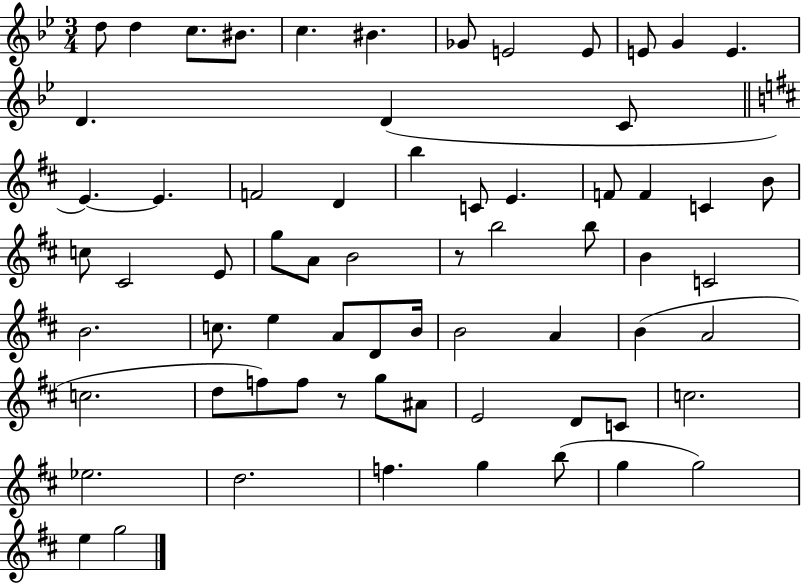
{
  \clef treble
  \numericTimeSignature
  \time 3/4
  \key bes \major
  d''8 d''4 c''8. bis'8. | c''4. bis'4. | ges'8 e'2 e'8 | e'8 g'4 e'4. | \break d'4. d'4( c'8 | \bar "||" \break \key b \minor e'4.~) e'4. | f'2 d'4 | b''4 c'8 e'4. | f'8 f'4 c'4 b'8 | \break c''8 cis'2 e'8 | g''8 a'8 b'2 | r8 b''2 b''8 | b'4 c'2 | \break b'2. | c''8. e''4 a'8 d'8 b'16 | b'2 a'4 | b'4( a'2 | \break c''2. | d''8 f''8) f''8 r8 g''8 ais'8 | e'2 d'8 c'8 | c''2. | \break ees''2. | d''2. | f''4. g''4 b''8( | g''4 g''2) | \break e''4 g''2 | \bar "|."
}